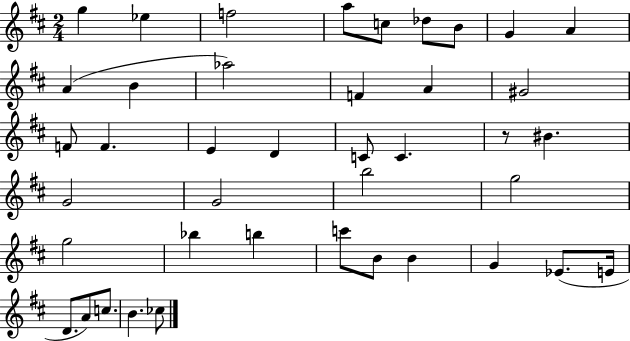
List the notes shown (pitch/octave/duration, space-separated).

G5/q Eb5/q F5/h A5/e C5/e Db5/e B4/e G4/q A4/q A4/q B4/q Ab5/h F4/q A4/q G#4/h F4/e F4/q. E4/q D4/q C4/e C4/q. R/e B#4/q. G4/h G4/h B5/h G5/h G5/h Bb5/q B5/q C6/e B4/e B4/q G4/q Eb4/e. E4/s D4/e. A4/e C5/e. B4/q. Cb5/e